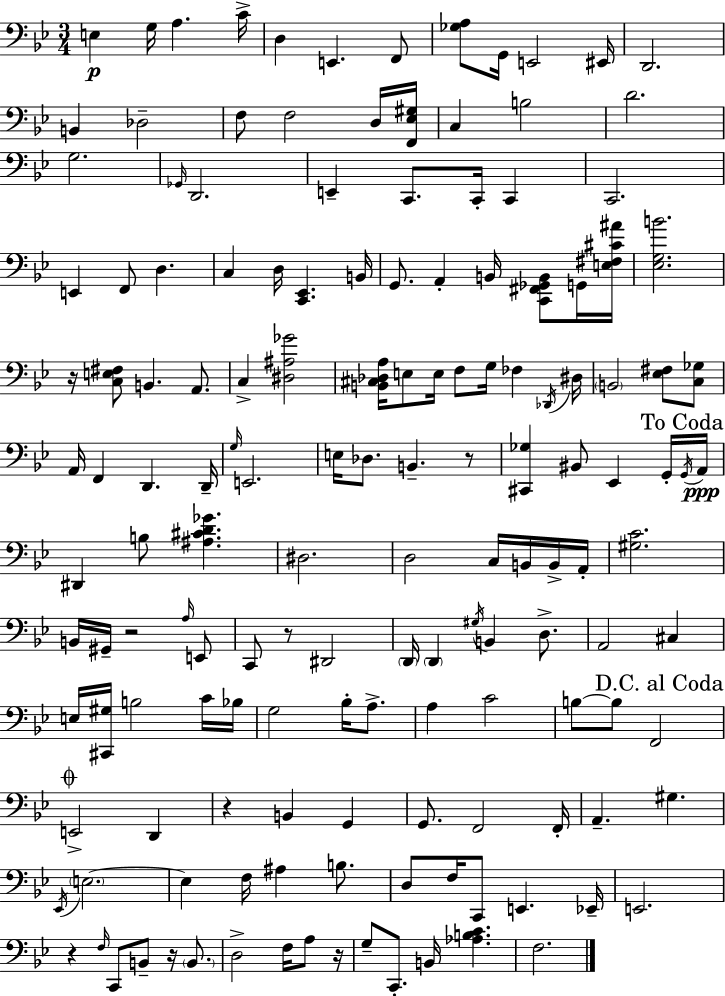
X:1
T:
M:3/4
L:1/8
K:Bb clef=bass
!p!=E,2 G,/2 A,3 !accent!C/2 | D,2 =E,,3 F,, | [_G,A,] =G,,/2 =E,,4 ^E,,/2 | D,,6 |
=B,,2 !tenuto!_D,4 | F, F,4 D,/2 [F,,E,^G,]/2 | C,2 =B,4 | D6 |
G,6 | {_G,,/2} D,,6 | !tenuto!=E,,2 C,,3/2 .C,,/2 C,,2 | C,,6 |
=E,,2 F,, D,3 | C,2 D,/2 [C,,E,,]3 =B,,/2 | G,,3/2 .A,,2 =B,,/2 [C,,^F,,_G,,=B,,] =G,,/2 [=E,^F,^C^A]/2 | [E,G,=B]6 |
z/2 [C,=E,^F,] =B,,3 A,,3/2 | !accent!C,2 [^D,^A,_G]4 | [=B,,^C,_D,A,]/2 =E, =E,/2 F, G,/2 _F,2 {/_D,,/2} ^D,/2 | =B,,4 [E,^F,] [C,_G,] |
A,,/2 F,,2 D,,3 !tenuto!D,,/2 | {G,/2} =E,,6 | =E,/2 _D,3/2 !tenuto!=B,,3 z | [^C,,_G,]2 ^B,, E,,2 .=G,,/2 {/=G,,/2} !ppp!A,,/2 "^To Coda"|
^D,,2 =B, [^A,^C=D_G]3 | ^D,6 | D,4 C,/2 =B,,/2 !accent!=B,,/2 .A,,/2 | [^G,C]6 |
=B,,/2 !tenuto!^G,,/2 z4 {A,/2} =E,, | C,, z ^D,,4 | D,,/2 D,,2 {/^G,/2} =B,,2 !accent!D,3/2 | A,,4 ^C,2 |
=E,/2 [^C,,^G,]/2 =B,4 =C/2 _B,/2 | G,4 .B,/2 !accent!A,3/2 | A,2 C4 | =B,- =B, F,,4 "^D.C. al Coda"|
!coda!!accent!=E,,4 D,,2 | z2 =B,,2 G,,2 | G,,3/2 F,,4 .F,,/2 | !tenuto!A,,3 ^G,3 |
{/E,,/2} =E,6- | =E,2 F,/2 ^A,2 =B,3/2 | D, F,/2 C,, =E,,3 !tenuto!_E,,/2 | =E,,6 |
z2 {F,/2} C,, !tenuto!=B,, z/2 =B,,3/2 | !accent!D,4 F,/2 A, z/2 | !tenuto!G, .C,,3/2 =B,,/2 [_A,=B,C]3 | F,6 |]